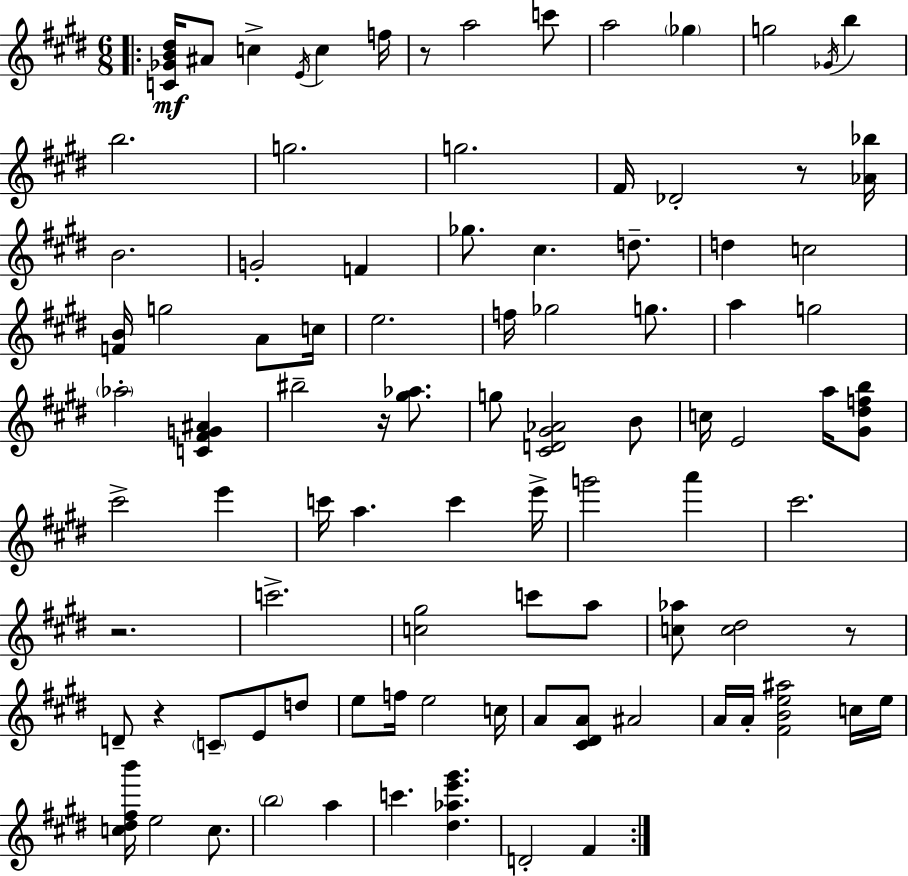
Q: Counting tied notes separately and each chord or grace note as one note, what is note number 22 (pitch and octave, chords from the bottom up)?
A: F4